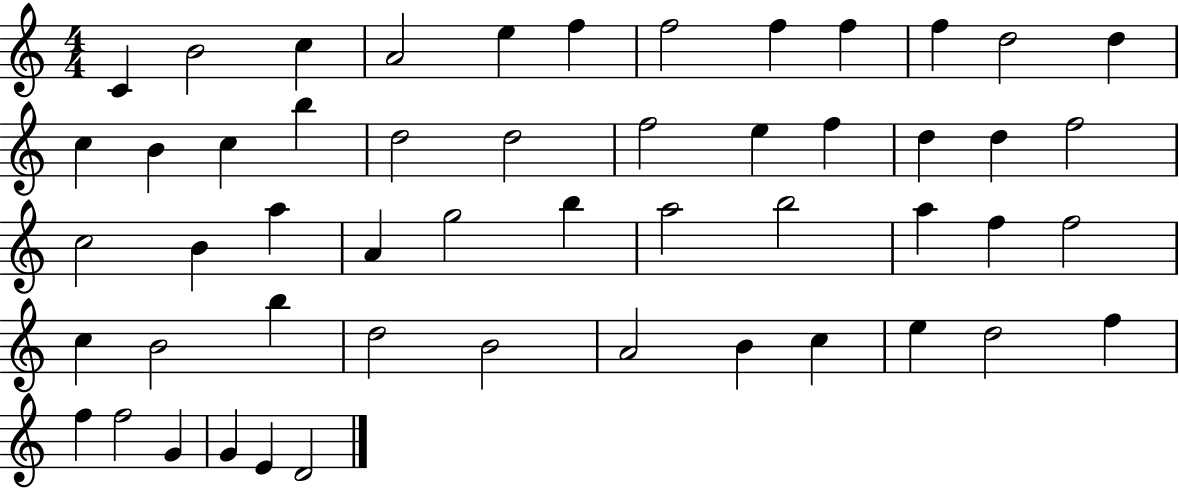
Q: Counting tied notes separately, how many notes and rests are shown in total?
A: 52